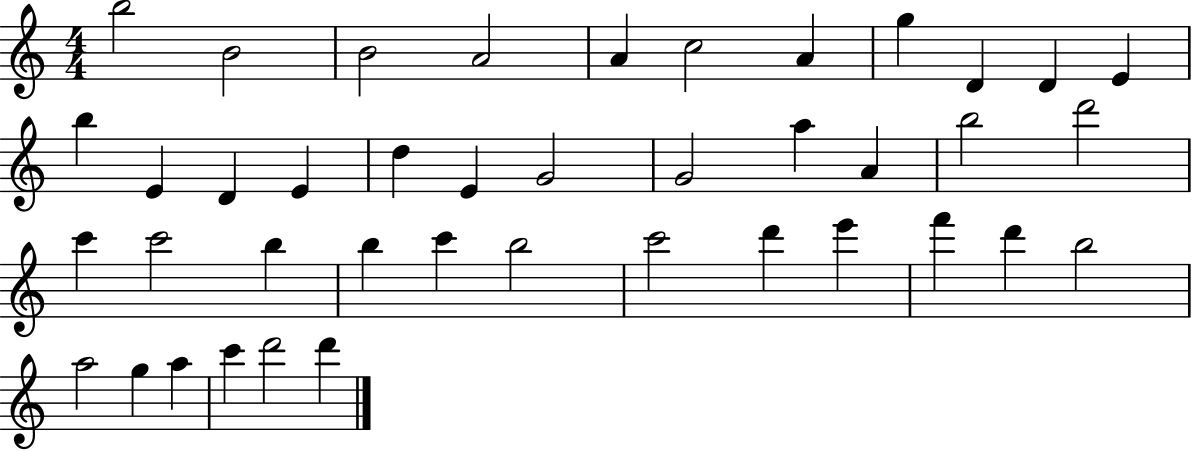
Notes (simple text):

B5/h B4/h B4/h A4/h A4/q C5/h A4/q G5/q D4/q D4/q E4/q B5/q E4/q D4/q E4/q D5/q E4/q G4/h G4/h A5/q A4/q B5/h D6/h C6/q C6/h B5/q B5/q C6/q B5/h C6/h D6/q E6/q F6/q D6/q B5/h A5/h G5/q A5/q C6/q D6/h D6/q